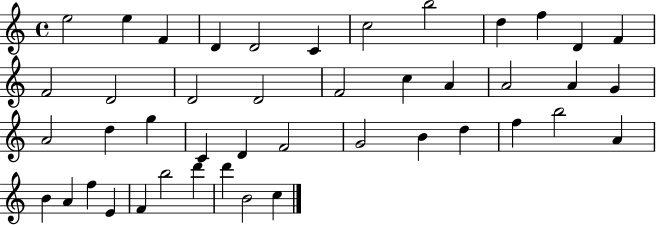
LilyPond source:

{
  \clef treble
  \time 4/4
  \defaultTimeSignature
  \key c \major
  e''2 e''4 f'4 | d'4 d'2 c'4 | c''2 b''2 | d''4 f''4 d'4 f'4 | \break f'2 d'2 | d'2 d'2 | f'2 c''4 a'4 | a'2 a'4 g'4 | \break a'2 d''4 g''4 | c'4 d'4 f'2 | g'2 b'4 d''4 | f''4 b''2 a'4 | \break b'4 a'4 f''4 e'4 | f'4 b''2 d'''4 | d'''4 b'2 c''4 | \bar "|."
}